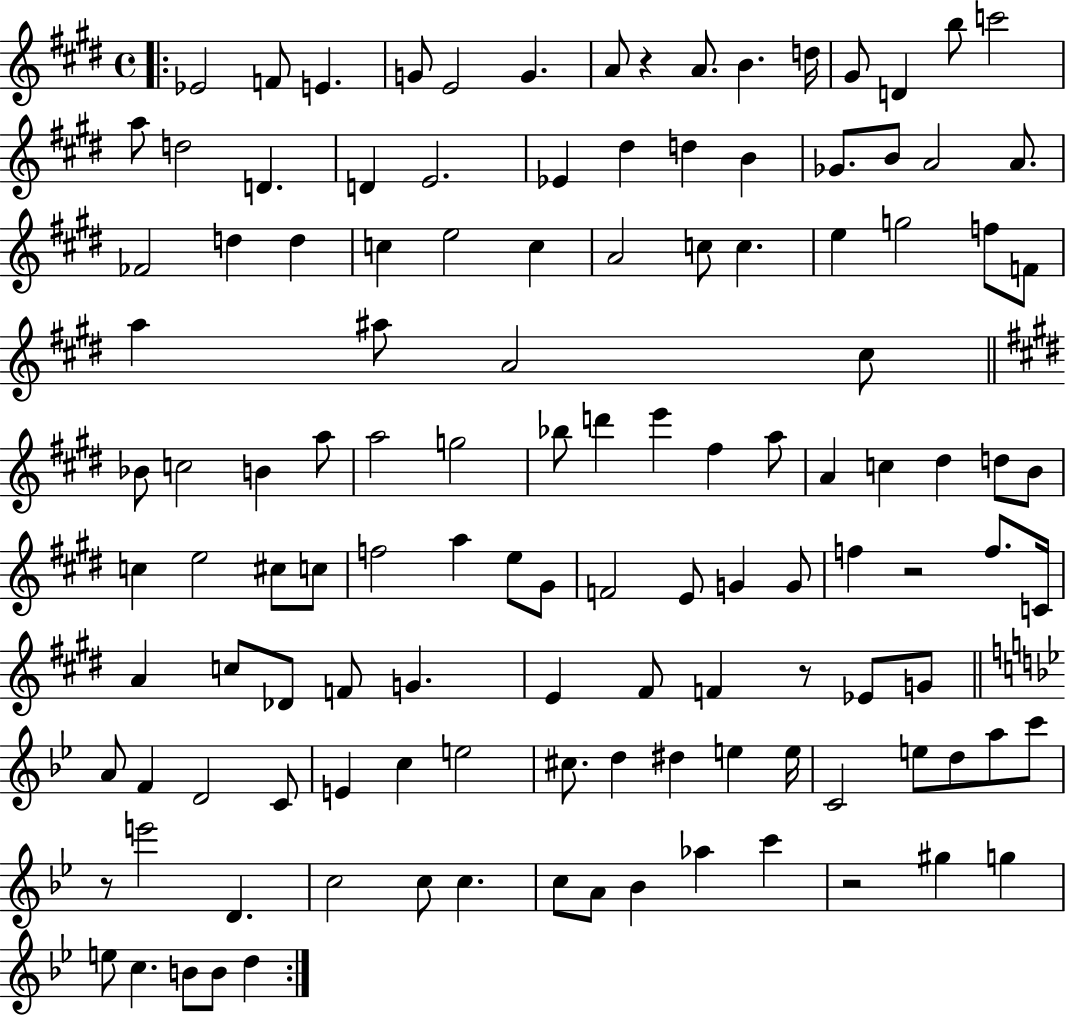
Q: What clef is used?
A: treble